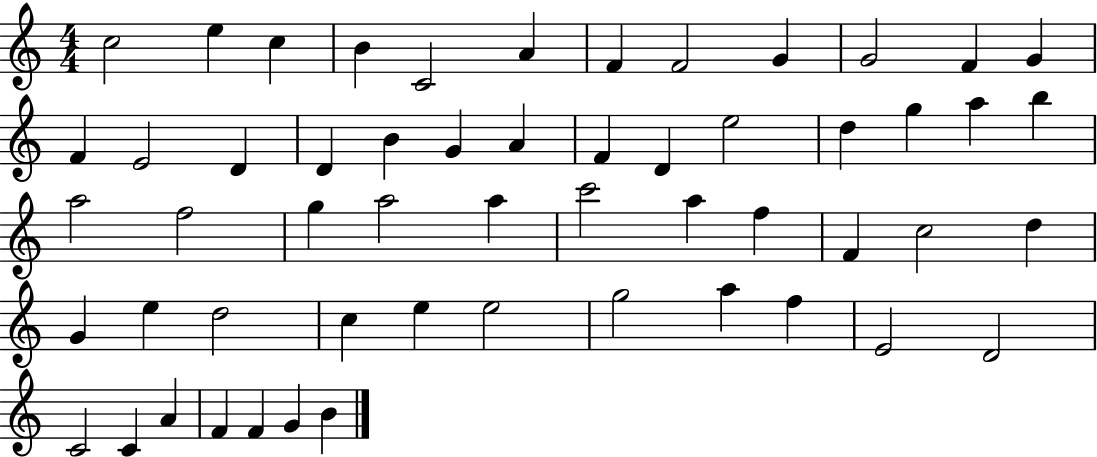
C5/h E5/q C5/q B4/q C4/h A4/q F4/q F4/h G4/q G4/h F4/q G4/q F4/q E4/h D4/q D4/q B4/q G4/q A4/q F4/q D4/q E5/h D5/q G5/q A5/q B5/q A5/h F5/h G5/q A5/h A5/q C6/h A5/q F5/q F4/q C5/h D5/q G4/q E5/q D5/h C5/q E5/q E5/h G5/h A5/q F5/q E4/h D4/h C4/h C4/q A4/q F4/q F4/q G4/q B4/q